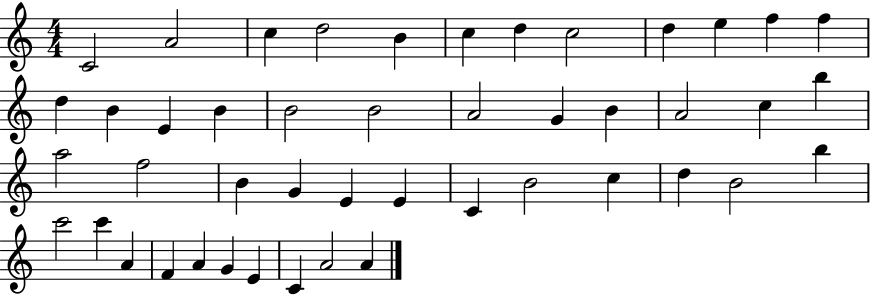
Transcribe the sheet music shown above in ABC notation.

X:1
T:
M:4/4
L:1/8
K:C
C4 A4 | c2 d4 B2 | c2 d2 c4 | d2 e2 f2 f2 |
d2 B2 E2 B2 | B4 B4 | A4 G2 B2 | A4 c2 b2 |
a4 f4 | B2 G2 E2 E2 | C2 B4 c2 | d2 B4 b2 |
c'4 c'2 A2 | F2 A2 G2 E2 | C2 A4 A2 |]